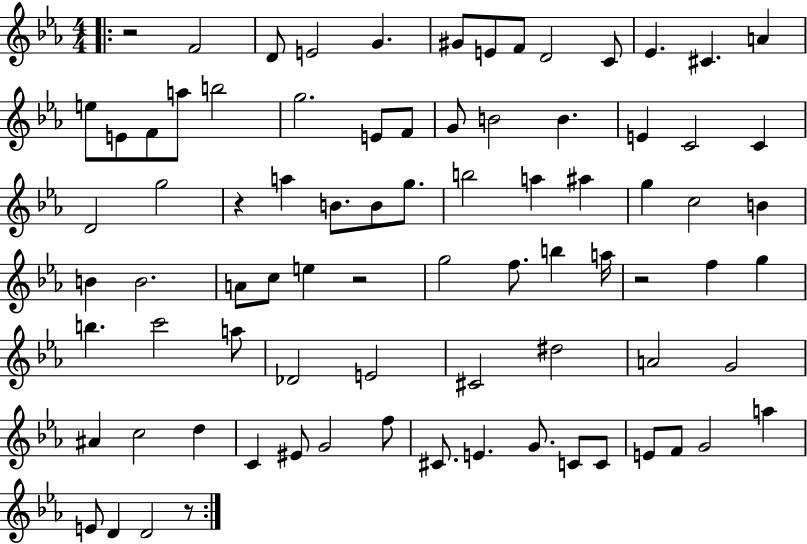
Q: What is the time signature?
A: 4/4